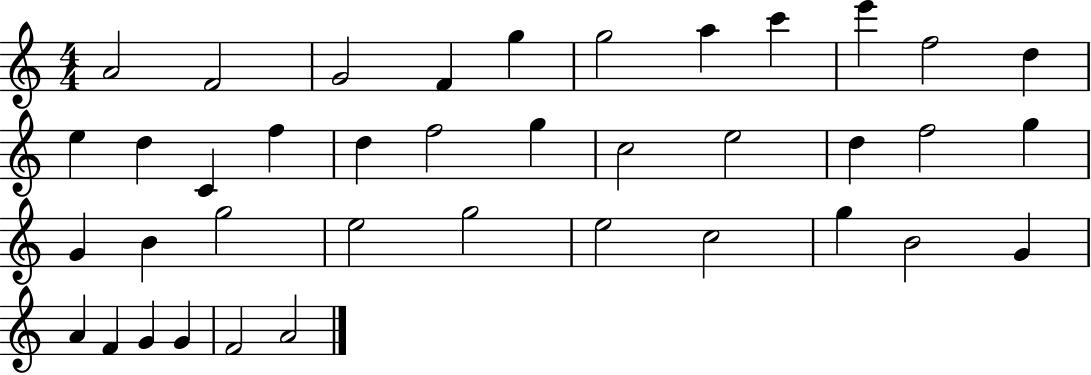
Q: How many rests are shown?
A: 0